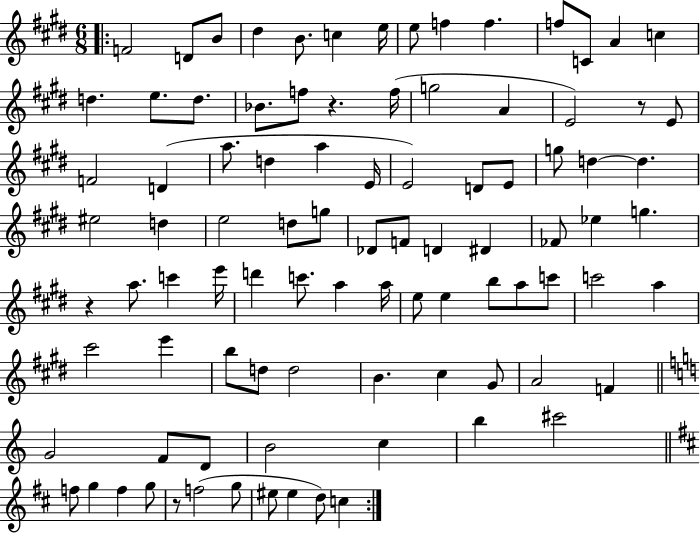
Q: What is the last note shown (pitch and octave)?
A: C5